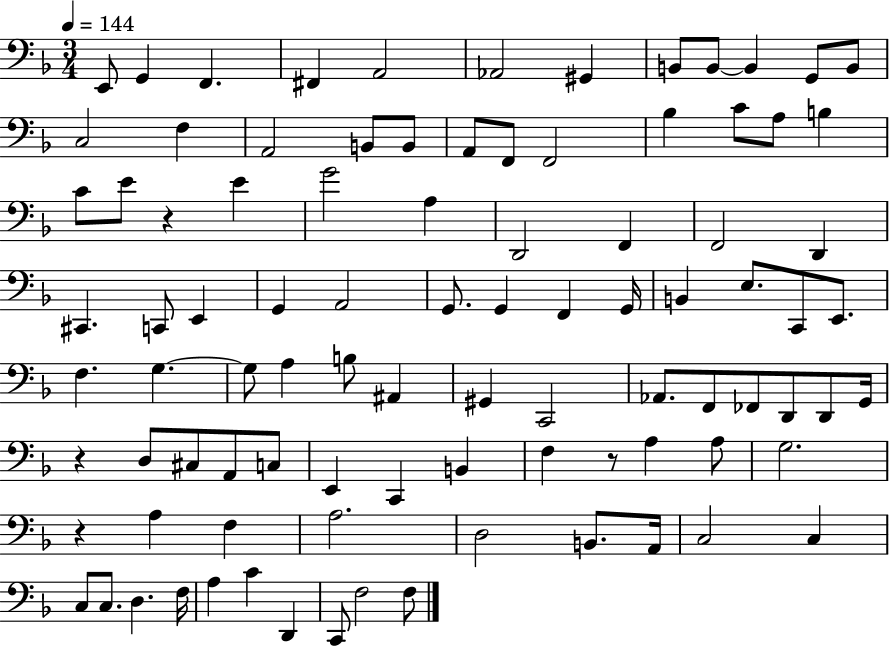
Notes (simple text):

E2/e G2/q F2/q. F#2/q A2/h Ab2/h G#2/q B2/e B2/e B2/q G2/e B2/e C3/h F3/q A2/h B2/e B2/e A2/e F2/e F2/h Bb3/q C4/e A3/e B3/q C4/e E4/e R/q E4/q G4/h A3/q D2/h F2/q F2/h D2/q C#2/q. C2/e E2/q G2/q A2/h G2/e. G2/q F2/q G2/s B2/q E3/e. C2/e E2/e. F3/q. G3/q. G3/e A3/q B3/e A#2/q G#2/q C2/h Ab2/e. F2/e Fb2/e D2/e D2/e G2/s R/q D3/e C#3/e A2/e C3/e E2/q C2/q B2/q F3/q R/e A3/q A3/e G3/h. R/q A3/q F3/q A3/h. D3/h B2/e. A2/s C3/h C3/q C3/e C3/e. D3/q. F3/s A3/q C4/q D2/q C2/e F3/h F3/e